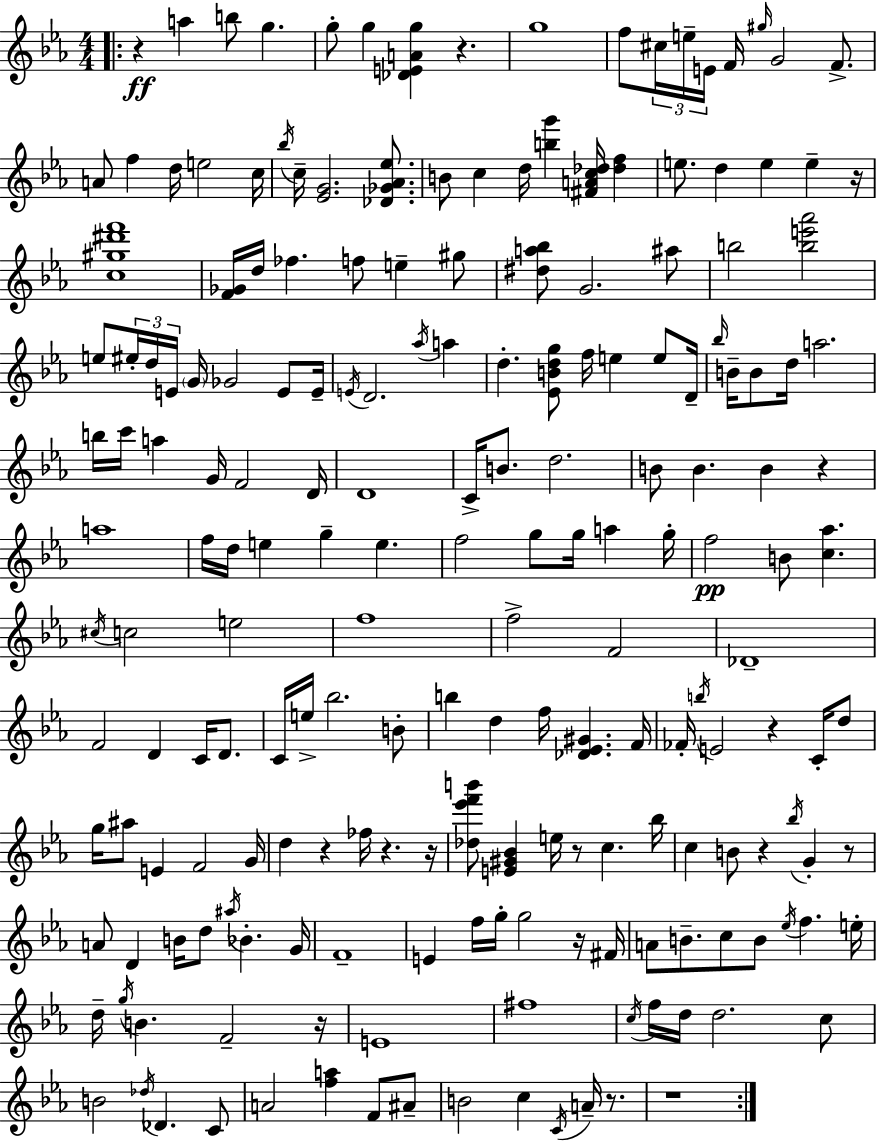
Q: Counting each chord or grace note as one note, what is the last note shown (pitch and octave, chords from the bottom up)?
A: A4